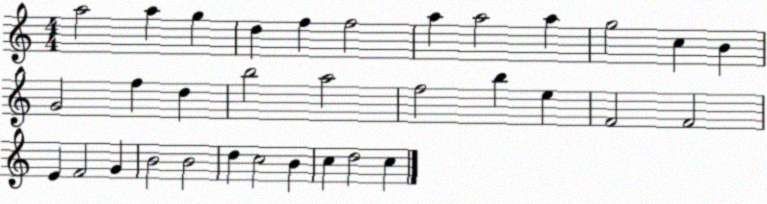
X:1
T:
M:4/4
L:1/8
K:C
a4 a2 g2 | d2 f2 f4 | a2 a4 a2 | g4 c2 B2 |
G4 f2 d2 | b4 a4 | f4 b2 e2 | F4 F4 |
E2 F4 G2 | B4 B4 | d2 c4 B2 | c2 d4 c2 |]